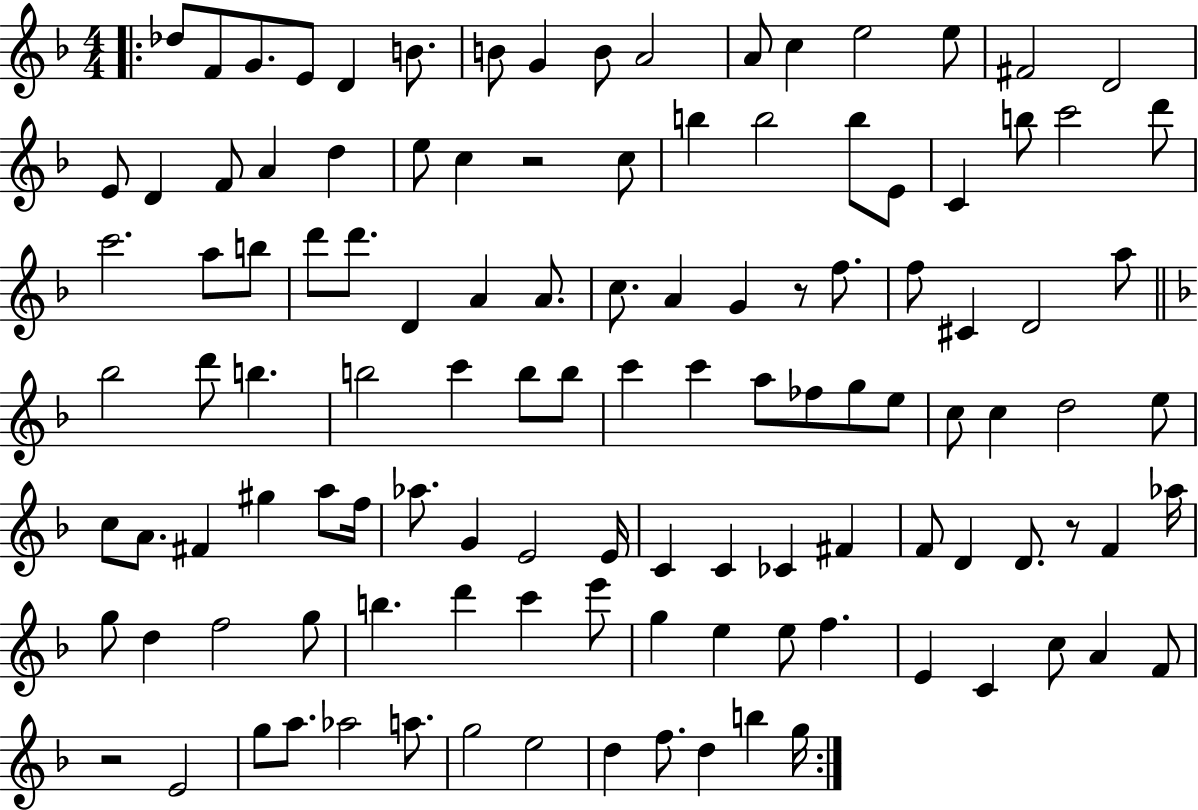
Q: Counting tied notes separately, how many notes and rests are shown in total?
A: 117